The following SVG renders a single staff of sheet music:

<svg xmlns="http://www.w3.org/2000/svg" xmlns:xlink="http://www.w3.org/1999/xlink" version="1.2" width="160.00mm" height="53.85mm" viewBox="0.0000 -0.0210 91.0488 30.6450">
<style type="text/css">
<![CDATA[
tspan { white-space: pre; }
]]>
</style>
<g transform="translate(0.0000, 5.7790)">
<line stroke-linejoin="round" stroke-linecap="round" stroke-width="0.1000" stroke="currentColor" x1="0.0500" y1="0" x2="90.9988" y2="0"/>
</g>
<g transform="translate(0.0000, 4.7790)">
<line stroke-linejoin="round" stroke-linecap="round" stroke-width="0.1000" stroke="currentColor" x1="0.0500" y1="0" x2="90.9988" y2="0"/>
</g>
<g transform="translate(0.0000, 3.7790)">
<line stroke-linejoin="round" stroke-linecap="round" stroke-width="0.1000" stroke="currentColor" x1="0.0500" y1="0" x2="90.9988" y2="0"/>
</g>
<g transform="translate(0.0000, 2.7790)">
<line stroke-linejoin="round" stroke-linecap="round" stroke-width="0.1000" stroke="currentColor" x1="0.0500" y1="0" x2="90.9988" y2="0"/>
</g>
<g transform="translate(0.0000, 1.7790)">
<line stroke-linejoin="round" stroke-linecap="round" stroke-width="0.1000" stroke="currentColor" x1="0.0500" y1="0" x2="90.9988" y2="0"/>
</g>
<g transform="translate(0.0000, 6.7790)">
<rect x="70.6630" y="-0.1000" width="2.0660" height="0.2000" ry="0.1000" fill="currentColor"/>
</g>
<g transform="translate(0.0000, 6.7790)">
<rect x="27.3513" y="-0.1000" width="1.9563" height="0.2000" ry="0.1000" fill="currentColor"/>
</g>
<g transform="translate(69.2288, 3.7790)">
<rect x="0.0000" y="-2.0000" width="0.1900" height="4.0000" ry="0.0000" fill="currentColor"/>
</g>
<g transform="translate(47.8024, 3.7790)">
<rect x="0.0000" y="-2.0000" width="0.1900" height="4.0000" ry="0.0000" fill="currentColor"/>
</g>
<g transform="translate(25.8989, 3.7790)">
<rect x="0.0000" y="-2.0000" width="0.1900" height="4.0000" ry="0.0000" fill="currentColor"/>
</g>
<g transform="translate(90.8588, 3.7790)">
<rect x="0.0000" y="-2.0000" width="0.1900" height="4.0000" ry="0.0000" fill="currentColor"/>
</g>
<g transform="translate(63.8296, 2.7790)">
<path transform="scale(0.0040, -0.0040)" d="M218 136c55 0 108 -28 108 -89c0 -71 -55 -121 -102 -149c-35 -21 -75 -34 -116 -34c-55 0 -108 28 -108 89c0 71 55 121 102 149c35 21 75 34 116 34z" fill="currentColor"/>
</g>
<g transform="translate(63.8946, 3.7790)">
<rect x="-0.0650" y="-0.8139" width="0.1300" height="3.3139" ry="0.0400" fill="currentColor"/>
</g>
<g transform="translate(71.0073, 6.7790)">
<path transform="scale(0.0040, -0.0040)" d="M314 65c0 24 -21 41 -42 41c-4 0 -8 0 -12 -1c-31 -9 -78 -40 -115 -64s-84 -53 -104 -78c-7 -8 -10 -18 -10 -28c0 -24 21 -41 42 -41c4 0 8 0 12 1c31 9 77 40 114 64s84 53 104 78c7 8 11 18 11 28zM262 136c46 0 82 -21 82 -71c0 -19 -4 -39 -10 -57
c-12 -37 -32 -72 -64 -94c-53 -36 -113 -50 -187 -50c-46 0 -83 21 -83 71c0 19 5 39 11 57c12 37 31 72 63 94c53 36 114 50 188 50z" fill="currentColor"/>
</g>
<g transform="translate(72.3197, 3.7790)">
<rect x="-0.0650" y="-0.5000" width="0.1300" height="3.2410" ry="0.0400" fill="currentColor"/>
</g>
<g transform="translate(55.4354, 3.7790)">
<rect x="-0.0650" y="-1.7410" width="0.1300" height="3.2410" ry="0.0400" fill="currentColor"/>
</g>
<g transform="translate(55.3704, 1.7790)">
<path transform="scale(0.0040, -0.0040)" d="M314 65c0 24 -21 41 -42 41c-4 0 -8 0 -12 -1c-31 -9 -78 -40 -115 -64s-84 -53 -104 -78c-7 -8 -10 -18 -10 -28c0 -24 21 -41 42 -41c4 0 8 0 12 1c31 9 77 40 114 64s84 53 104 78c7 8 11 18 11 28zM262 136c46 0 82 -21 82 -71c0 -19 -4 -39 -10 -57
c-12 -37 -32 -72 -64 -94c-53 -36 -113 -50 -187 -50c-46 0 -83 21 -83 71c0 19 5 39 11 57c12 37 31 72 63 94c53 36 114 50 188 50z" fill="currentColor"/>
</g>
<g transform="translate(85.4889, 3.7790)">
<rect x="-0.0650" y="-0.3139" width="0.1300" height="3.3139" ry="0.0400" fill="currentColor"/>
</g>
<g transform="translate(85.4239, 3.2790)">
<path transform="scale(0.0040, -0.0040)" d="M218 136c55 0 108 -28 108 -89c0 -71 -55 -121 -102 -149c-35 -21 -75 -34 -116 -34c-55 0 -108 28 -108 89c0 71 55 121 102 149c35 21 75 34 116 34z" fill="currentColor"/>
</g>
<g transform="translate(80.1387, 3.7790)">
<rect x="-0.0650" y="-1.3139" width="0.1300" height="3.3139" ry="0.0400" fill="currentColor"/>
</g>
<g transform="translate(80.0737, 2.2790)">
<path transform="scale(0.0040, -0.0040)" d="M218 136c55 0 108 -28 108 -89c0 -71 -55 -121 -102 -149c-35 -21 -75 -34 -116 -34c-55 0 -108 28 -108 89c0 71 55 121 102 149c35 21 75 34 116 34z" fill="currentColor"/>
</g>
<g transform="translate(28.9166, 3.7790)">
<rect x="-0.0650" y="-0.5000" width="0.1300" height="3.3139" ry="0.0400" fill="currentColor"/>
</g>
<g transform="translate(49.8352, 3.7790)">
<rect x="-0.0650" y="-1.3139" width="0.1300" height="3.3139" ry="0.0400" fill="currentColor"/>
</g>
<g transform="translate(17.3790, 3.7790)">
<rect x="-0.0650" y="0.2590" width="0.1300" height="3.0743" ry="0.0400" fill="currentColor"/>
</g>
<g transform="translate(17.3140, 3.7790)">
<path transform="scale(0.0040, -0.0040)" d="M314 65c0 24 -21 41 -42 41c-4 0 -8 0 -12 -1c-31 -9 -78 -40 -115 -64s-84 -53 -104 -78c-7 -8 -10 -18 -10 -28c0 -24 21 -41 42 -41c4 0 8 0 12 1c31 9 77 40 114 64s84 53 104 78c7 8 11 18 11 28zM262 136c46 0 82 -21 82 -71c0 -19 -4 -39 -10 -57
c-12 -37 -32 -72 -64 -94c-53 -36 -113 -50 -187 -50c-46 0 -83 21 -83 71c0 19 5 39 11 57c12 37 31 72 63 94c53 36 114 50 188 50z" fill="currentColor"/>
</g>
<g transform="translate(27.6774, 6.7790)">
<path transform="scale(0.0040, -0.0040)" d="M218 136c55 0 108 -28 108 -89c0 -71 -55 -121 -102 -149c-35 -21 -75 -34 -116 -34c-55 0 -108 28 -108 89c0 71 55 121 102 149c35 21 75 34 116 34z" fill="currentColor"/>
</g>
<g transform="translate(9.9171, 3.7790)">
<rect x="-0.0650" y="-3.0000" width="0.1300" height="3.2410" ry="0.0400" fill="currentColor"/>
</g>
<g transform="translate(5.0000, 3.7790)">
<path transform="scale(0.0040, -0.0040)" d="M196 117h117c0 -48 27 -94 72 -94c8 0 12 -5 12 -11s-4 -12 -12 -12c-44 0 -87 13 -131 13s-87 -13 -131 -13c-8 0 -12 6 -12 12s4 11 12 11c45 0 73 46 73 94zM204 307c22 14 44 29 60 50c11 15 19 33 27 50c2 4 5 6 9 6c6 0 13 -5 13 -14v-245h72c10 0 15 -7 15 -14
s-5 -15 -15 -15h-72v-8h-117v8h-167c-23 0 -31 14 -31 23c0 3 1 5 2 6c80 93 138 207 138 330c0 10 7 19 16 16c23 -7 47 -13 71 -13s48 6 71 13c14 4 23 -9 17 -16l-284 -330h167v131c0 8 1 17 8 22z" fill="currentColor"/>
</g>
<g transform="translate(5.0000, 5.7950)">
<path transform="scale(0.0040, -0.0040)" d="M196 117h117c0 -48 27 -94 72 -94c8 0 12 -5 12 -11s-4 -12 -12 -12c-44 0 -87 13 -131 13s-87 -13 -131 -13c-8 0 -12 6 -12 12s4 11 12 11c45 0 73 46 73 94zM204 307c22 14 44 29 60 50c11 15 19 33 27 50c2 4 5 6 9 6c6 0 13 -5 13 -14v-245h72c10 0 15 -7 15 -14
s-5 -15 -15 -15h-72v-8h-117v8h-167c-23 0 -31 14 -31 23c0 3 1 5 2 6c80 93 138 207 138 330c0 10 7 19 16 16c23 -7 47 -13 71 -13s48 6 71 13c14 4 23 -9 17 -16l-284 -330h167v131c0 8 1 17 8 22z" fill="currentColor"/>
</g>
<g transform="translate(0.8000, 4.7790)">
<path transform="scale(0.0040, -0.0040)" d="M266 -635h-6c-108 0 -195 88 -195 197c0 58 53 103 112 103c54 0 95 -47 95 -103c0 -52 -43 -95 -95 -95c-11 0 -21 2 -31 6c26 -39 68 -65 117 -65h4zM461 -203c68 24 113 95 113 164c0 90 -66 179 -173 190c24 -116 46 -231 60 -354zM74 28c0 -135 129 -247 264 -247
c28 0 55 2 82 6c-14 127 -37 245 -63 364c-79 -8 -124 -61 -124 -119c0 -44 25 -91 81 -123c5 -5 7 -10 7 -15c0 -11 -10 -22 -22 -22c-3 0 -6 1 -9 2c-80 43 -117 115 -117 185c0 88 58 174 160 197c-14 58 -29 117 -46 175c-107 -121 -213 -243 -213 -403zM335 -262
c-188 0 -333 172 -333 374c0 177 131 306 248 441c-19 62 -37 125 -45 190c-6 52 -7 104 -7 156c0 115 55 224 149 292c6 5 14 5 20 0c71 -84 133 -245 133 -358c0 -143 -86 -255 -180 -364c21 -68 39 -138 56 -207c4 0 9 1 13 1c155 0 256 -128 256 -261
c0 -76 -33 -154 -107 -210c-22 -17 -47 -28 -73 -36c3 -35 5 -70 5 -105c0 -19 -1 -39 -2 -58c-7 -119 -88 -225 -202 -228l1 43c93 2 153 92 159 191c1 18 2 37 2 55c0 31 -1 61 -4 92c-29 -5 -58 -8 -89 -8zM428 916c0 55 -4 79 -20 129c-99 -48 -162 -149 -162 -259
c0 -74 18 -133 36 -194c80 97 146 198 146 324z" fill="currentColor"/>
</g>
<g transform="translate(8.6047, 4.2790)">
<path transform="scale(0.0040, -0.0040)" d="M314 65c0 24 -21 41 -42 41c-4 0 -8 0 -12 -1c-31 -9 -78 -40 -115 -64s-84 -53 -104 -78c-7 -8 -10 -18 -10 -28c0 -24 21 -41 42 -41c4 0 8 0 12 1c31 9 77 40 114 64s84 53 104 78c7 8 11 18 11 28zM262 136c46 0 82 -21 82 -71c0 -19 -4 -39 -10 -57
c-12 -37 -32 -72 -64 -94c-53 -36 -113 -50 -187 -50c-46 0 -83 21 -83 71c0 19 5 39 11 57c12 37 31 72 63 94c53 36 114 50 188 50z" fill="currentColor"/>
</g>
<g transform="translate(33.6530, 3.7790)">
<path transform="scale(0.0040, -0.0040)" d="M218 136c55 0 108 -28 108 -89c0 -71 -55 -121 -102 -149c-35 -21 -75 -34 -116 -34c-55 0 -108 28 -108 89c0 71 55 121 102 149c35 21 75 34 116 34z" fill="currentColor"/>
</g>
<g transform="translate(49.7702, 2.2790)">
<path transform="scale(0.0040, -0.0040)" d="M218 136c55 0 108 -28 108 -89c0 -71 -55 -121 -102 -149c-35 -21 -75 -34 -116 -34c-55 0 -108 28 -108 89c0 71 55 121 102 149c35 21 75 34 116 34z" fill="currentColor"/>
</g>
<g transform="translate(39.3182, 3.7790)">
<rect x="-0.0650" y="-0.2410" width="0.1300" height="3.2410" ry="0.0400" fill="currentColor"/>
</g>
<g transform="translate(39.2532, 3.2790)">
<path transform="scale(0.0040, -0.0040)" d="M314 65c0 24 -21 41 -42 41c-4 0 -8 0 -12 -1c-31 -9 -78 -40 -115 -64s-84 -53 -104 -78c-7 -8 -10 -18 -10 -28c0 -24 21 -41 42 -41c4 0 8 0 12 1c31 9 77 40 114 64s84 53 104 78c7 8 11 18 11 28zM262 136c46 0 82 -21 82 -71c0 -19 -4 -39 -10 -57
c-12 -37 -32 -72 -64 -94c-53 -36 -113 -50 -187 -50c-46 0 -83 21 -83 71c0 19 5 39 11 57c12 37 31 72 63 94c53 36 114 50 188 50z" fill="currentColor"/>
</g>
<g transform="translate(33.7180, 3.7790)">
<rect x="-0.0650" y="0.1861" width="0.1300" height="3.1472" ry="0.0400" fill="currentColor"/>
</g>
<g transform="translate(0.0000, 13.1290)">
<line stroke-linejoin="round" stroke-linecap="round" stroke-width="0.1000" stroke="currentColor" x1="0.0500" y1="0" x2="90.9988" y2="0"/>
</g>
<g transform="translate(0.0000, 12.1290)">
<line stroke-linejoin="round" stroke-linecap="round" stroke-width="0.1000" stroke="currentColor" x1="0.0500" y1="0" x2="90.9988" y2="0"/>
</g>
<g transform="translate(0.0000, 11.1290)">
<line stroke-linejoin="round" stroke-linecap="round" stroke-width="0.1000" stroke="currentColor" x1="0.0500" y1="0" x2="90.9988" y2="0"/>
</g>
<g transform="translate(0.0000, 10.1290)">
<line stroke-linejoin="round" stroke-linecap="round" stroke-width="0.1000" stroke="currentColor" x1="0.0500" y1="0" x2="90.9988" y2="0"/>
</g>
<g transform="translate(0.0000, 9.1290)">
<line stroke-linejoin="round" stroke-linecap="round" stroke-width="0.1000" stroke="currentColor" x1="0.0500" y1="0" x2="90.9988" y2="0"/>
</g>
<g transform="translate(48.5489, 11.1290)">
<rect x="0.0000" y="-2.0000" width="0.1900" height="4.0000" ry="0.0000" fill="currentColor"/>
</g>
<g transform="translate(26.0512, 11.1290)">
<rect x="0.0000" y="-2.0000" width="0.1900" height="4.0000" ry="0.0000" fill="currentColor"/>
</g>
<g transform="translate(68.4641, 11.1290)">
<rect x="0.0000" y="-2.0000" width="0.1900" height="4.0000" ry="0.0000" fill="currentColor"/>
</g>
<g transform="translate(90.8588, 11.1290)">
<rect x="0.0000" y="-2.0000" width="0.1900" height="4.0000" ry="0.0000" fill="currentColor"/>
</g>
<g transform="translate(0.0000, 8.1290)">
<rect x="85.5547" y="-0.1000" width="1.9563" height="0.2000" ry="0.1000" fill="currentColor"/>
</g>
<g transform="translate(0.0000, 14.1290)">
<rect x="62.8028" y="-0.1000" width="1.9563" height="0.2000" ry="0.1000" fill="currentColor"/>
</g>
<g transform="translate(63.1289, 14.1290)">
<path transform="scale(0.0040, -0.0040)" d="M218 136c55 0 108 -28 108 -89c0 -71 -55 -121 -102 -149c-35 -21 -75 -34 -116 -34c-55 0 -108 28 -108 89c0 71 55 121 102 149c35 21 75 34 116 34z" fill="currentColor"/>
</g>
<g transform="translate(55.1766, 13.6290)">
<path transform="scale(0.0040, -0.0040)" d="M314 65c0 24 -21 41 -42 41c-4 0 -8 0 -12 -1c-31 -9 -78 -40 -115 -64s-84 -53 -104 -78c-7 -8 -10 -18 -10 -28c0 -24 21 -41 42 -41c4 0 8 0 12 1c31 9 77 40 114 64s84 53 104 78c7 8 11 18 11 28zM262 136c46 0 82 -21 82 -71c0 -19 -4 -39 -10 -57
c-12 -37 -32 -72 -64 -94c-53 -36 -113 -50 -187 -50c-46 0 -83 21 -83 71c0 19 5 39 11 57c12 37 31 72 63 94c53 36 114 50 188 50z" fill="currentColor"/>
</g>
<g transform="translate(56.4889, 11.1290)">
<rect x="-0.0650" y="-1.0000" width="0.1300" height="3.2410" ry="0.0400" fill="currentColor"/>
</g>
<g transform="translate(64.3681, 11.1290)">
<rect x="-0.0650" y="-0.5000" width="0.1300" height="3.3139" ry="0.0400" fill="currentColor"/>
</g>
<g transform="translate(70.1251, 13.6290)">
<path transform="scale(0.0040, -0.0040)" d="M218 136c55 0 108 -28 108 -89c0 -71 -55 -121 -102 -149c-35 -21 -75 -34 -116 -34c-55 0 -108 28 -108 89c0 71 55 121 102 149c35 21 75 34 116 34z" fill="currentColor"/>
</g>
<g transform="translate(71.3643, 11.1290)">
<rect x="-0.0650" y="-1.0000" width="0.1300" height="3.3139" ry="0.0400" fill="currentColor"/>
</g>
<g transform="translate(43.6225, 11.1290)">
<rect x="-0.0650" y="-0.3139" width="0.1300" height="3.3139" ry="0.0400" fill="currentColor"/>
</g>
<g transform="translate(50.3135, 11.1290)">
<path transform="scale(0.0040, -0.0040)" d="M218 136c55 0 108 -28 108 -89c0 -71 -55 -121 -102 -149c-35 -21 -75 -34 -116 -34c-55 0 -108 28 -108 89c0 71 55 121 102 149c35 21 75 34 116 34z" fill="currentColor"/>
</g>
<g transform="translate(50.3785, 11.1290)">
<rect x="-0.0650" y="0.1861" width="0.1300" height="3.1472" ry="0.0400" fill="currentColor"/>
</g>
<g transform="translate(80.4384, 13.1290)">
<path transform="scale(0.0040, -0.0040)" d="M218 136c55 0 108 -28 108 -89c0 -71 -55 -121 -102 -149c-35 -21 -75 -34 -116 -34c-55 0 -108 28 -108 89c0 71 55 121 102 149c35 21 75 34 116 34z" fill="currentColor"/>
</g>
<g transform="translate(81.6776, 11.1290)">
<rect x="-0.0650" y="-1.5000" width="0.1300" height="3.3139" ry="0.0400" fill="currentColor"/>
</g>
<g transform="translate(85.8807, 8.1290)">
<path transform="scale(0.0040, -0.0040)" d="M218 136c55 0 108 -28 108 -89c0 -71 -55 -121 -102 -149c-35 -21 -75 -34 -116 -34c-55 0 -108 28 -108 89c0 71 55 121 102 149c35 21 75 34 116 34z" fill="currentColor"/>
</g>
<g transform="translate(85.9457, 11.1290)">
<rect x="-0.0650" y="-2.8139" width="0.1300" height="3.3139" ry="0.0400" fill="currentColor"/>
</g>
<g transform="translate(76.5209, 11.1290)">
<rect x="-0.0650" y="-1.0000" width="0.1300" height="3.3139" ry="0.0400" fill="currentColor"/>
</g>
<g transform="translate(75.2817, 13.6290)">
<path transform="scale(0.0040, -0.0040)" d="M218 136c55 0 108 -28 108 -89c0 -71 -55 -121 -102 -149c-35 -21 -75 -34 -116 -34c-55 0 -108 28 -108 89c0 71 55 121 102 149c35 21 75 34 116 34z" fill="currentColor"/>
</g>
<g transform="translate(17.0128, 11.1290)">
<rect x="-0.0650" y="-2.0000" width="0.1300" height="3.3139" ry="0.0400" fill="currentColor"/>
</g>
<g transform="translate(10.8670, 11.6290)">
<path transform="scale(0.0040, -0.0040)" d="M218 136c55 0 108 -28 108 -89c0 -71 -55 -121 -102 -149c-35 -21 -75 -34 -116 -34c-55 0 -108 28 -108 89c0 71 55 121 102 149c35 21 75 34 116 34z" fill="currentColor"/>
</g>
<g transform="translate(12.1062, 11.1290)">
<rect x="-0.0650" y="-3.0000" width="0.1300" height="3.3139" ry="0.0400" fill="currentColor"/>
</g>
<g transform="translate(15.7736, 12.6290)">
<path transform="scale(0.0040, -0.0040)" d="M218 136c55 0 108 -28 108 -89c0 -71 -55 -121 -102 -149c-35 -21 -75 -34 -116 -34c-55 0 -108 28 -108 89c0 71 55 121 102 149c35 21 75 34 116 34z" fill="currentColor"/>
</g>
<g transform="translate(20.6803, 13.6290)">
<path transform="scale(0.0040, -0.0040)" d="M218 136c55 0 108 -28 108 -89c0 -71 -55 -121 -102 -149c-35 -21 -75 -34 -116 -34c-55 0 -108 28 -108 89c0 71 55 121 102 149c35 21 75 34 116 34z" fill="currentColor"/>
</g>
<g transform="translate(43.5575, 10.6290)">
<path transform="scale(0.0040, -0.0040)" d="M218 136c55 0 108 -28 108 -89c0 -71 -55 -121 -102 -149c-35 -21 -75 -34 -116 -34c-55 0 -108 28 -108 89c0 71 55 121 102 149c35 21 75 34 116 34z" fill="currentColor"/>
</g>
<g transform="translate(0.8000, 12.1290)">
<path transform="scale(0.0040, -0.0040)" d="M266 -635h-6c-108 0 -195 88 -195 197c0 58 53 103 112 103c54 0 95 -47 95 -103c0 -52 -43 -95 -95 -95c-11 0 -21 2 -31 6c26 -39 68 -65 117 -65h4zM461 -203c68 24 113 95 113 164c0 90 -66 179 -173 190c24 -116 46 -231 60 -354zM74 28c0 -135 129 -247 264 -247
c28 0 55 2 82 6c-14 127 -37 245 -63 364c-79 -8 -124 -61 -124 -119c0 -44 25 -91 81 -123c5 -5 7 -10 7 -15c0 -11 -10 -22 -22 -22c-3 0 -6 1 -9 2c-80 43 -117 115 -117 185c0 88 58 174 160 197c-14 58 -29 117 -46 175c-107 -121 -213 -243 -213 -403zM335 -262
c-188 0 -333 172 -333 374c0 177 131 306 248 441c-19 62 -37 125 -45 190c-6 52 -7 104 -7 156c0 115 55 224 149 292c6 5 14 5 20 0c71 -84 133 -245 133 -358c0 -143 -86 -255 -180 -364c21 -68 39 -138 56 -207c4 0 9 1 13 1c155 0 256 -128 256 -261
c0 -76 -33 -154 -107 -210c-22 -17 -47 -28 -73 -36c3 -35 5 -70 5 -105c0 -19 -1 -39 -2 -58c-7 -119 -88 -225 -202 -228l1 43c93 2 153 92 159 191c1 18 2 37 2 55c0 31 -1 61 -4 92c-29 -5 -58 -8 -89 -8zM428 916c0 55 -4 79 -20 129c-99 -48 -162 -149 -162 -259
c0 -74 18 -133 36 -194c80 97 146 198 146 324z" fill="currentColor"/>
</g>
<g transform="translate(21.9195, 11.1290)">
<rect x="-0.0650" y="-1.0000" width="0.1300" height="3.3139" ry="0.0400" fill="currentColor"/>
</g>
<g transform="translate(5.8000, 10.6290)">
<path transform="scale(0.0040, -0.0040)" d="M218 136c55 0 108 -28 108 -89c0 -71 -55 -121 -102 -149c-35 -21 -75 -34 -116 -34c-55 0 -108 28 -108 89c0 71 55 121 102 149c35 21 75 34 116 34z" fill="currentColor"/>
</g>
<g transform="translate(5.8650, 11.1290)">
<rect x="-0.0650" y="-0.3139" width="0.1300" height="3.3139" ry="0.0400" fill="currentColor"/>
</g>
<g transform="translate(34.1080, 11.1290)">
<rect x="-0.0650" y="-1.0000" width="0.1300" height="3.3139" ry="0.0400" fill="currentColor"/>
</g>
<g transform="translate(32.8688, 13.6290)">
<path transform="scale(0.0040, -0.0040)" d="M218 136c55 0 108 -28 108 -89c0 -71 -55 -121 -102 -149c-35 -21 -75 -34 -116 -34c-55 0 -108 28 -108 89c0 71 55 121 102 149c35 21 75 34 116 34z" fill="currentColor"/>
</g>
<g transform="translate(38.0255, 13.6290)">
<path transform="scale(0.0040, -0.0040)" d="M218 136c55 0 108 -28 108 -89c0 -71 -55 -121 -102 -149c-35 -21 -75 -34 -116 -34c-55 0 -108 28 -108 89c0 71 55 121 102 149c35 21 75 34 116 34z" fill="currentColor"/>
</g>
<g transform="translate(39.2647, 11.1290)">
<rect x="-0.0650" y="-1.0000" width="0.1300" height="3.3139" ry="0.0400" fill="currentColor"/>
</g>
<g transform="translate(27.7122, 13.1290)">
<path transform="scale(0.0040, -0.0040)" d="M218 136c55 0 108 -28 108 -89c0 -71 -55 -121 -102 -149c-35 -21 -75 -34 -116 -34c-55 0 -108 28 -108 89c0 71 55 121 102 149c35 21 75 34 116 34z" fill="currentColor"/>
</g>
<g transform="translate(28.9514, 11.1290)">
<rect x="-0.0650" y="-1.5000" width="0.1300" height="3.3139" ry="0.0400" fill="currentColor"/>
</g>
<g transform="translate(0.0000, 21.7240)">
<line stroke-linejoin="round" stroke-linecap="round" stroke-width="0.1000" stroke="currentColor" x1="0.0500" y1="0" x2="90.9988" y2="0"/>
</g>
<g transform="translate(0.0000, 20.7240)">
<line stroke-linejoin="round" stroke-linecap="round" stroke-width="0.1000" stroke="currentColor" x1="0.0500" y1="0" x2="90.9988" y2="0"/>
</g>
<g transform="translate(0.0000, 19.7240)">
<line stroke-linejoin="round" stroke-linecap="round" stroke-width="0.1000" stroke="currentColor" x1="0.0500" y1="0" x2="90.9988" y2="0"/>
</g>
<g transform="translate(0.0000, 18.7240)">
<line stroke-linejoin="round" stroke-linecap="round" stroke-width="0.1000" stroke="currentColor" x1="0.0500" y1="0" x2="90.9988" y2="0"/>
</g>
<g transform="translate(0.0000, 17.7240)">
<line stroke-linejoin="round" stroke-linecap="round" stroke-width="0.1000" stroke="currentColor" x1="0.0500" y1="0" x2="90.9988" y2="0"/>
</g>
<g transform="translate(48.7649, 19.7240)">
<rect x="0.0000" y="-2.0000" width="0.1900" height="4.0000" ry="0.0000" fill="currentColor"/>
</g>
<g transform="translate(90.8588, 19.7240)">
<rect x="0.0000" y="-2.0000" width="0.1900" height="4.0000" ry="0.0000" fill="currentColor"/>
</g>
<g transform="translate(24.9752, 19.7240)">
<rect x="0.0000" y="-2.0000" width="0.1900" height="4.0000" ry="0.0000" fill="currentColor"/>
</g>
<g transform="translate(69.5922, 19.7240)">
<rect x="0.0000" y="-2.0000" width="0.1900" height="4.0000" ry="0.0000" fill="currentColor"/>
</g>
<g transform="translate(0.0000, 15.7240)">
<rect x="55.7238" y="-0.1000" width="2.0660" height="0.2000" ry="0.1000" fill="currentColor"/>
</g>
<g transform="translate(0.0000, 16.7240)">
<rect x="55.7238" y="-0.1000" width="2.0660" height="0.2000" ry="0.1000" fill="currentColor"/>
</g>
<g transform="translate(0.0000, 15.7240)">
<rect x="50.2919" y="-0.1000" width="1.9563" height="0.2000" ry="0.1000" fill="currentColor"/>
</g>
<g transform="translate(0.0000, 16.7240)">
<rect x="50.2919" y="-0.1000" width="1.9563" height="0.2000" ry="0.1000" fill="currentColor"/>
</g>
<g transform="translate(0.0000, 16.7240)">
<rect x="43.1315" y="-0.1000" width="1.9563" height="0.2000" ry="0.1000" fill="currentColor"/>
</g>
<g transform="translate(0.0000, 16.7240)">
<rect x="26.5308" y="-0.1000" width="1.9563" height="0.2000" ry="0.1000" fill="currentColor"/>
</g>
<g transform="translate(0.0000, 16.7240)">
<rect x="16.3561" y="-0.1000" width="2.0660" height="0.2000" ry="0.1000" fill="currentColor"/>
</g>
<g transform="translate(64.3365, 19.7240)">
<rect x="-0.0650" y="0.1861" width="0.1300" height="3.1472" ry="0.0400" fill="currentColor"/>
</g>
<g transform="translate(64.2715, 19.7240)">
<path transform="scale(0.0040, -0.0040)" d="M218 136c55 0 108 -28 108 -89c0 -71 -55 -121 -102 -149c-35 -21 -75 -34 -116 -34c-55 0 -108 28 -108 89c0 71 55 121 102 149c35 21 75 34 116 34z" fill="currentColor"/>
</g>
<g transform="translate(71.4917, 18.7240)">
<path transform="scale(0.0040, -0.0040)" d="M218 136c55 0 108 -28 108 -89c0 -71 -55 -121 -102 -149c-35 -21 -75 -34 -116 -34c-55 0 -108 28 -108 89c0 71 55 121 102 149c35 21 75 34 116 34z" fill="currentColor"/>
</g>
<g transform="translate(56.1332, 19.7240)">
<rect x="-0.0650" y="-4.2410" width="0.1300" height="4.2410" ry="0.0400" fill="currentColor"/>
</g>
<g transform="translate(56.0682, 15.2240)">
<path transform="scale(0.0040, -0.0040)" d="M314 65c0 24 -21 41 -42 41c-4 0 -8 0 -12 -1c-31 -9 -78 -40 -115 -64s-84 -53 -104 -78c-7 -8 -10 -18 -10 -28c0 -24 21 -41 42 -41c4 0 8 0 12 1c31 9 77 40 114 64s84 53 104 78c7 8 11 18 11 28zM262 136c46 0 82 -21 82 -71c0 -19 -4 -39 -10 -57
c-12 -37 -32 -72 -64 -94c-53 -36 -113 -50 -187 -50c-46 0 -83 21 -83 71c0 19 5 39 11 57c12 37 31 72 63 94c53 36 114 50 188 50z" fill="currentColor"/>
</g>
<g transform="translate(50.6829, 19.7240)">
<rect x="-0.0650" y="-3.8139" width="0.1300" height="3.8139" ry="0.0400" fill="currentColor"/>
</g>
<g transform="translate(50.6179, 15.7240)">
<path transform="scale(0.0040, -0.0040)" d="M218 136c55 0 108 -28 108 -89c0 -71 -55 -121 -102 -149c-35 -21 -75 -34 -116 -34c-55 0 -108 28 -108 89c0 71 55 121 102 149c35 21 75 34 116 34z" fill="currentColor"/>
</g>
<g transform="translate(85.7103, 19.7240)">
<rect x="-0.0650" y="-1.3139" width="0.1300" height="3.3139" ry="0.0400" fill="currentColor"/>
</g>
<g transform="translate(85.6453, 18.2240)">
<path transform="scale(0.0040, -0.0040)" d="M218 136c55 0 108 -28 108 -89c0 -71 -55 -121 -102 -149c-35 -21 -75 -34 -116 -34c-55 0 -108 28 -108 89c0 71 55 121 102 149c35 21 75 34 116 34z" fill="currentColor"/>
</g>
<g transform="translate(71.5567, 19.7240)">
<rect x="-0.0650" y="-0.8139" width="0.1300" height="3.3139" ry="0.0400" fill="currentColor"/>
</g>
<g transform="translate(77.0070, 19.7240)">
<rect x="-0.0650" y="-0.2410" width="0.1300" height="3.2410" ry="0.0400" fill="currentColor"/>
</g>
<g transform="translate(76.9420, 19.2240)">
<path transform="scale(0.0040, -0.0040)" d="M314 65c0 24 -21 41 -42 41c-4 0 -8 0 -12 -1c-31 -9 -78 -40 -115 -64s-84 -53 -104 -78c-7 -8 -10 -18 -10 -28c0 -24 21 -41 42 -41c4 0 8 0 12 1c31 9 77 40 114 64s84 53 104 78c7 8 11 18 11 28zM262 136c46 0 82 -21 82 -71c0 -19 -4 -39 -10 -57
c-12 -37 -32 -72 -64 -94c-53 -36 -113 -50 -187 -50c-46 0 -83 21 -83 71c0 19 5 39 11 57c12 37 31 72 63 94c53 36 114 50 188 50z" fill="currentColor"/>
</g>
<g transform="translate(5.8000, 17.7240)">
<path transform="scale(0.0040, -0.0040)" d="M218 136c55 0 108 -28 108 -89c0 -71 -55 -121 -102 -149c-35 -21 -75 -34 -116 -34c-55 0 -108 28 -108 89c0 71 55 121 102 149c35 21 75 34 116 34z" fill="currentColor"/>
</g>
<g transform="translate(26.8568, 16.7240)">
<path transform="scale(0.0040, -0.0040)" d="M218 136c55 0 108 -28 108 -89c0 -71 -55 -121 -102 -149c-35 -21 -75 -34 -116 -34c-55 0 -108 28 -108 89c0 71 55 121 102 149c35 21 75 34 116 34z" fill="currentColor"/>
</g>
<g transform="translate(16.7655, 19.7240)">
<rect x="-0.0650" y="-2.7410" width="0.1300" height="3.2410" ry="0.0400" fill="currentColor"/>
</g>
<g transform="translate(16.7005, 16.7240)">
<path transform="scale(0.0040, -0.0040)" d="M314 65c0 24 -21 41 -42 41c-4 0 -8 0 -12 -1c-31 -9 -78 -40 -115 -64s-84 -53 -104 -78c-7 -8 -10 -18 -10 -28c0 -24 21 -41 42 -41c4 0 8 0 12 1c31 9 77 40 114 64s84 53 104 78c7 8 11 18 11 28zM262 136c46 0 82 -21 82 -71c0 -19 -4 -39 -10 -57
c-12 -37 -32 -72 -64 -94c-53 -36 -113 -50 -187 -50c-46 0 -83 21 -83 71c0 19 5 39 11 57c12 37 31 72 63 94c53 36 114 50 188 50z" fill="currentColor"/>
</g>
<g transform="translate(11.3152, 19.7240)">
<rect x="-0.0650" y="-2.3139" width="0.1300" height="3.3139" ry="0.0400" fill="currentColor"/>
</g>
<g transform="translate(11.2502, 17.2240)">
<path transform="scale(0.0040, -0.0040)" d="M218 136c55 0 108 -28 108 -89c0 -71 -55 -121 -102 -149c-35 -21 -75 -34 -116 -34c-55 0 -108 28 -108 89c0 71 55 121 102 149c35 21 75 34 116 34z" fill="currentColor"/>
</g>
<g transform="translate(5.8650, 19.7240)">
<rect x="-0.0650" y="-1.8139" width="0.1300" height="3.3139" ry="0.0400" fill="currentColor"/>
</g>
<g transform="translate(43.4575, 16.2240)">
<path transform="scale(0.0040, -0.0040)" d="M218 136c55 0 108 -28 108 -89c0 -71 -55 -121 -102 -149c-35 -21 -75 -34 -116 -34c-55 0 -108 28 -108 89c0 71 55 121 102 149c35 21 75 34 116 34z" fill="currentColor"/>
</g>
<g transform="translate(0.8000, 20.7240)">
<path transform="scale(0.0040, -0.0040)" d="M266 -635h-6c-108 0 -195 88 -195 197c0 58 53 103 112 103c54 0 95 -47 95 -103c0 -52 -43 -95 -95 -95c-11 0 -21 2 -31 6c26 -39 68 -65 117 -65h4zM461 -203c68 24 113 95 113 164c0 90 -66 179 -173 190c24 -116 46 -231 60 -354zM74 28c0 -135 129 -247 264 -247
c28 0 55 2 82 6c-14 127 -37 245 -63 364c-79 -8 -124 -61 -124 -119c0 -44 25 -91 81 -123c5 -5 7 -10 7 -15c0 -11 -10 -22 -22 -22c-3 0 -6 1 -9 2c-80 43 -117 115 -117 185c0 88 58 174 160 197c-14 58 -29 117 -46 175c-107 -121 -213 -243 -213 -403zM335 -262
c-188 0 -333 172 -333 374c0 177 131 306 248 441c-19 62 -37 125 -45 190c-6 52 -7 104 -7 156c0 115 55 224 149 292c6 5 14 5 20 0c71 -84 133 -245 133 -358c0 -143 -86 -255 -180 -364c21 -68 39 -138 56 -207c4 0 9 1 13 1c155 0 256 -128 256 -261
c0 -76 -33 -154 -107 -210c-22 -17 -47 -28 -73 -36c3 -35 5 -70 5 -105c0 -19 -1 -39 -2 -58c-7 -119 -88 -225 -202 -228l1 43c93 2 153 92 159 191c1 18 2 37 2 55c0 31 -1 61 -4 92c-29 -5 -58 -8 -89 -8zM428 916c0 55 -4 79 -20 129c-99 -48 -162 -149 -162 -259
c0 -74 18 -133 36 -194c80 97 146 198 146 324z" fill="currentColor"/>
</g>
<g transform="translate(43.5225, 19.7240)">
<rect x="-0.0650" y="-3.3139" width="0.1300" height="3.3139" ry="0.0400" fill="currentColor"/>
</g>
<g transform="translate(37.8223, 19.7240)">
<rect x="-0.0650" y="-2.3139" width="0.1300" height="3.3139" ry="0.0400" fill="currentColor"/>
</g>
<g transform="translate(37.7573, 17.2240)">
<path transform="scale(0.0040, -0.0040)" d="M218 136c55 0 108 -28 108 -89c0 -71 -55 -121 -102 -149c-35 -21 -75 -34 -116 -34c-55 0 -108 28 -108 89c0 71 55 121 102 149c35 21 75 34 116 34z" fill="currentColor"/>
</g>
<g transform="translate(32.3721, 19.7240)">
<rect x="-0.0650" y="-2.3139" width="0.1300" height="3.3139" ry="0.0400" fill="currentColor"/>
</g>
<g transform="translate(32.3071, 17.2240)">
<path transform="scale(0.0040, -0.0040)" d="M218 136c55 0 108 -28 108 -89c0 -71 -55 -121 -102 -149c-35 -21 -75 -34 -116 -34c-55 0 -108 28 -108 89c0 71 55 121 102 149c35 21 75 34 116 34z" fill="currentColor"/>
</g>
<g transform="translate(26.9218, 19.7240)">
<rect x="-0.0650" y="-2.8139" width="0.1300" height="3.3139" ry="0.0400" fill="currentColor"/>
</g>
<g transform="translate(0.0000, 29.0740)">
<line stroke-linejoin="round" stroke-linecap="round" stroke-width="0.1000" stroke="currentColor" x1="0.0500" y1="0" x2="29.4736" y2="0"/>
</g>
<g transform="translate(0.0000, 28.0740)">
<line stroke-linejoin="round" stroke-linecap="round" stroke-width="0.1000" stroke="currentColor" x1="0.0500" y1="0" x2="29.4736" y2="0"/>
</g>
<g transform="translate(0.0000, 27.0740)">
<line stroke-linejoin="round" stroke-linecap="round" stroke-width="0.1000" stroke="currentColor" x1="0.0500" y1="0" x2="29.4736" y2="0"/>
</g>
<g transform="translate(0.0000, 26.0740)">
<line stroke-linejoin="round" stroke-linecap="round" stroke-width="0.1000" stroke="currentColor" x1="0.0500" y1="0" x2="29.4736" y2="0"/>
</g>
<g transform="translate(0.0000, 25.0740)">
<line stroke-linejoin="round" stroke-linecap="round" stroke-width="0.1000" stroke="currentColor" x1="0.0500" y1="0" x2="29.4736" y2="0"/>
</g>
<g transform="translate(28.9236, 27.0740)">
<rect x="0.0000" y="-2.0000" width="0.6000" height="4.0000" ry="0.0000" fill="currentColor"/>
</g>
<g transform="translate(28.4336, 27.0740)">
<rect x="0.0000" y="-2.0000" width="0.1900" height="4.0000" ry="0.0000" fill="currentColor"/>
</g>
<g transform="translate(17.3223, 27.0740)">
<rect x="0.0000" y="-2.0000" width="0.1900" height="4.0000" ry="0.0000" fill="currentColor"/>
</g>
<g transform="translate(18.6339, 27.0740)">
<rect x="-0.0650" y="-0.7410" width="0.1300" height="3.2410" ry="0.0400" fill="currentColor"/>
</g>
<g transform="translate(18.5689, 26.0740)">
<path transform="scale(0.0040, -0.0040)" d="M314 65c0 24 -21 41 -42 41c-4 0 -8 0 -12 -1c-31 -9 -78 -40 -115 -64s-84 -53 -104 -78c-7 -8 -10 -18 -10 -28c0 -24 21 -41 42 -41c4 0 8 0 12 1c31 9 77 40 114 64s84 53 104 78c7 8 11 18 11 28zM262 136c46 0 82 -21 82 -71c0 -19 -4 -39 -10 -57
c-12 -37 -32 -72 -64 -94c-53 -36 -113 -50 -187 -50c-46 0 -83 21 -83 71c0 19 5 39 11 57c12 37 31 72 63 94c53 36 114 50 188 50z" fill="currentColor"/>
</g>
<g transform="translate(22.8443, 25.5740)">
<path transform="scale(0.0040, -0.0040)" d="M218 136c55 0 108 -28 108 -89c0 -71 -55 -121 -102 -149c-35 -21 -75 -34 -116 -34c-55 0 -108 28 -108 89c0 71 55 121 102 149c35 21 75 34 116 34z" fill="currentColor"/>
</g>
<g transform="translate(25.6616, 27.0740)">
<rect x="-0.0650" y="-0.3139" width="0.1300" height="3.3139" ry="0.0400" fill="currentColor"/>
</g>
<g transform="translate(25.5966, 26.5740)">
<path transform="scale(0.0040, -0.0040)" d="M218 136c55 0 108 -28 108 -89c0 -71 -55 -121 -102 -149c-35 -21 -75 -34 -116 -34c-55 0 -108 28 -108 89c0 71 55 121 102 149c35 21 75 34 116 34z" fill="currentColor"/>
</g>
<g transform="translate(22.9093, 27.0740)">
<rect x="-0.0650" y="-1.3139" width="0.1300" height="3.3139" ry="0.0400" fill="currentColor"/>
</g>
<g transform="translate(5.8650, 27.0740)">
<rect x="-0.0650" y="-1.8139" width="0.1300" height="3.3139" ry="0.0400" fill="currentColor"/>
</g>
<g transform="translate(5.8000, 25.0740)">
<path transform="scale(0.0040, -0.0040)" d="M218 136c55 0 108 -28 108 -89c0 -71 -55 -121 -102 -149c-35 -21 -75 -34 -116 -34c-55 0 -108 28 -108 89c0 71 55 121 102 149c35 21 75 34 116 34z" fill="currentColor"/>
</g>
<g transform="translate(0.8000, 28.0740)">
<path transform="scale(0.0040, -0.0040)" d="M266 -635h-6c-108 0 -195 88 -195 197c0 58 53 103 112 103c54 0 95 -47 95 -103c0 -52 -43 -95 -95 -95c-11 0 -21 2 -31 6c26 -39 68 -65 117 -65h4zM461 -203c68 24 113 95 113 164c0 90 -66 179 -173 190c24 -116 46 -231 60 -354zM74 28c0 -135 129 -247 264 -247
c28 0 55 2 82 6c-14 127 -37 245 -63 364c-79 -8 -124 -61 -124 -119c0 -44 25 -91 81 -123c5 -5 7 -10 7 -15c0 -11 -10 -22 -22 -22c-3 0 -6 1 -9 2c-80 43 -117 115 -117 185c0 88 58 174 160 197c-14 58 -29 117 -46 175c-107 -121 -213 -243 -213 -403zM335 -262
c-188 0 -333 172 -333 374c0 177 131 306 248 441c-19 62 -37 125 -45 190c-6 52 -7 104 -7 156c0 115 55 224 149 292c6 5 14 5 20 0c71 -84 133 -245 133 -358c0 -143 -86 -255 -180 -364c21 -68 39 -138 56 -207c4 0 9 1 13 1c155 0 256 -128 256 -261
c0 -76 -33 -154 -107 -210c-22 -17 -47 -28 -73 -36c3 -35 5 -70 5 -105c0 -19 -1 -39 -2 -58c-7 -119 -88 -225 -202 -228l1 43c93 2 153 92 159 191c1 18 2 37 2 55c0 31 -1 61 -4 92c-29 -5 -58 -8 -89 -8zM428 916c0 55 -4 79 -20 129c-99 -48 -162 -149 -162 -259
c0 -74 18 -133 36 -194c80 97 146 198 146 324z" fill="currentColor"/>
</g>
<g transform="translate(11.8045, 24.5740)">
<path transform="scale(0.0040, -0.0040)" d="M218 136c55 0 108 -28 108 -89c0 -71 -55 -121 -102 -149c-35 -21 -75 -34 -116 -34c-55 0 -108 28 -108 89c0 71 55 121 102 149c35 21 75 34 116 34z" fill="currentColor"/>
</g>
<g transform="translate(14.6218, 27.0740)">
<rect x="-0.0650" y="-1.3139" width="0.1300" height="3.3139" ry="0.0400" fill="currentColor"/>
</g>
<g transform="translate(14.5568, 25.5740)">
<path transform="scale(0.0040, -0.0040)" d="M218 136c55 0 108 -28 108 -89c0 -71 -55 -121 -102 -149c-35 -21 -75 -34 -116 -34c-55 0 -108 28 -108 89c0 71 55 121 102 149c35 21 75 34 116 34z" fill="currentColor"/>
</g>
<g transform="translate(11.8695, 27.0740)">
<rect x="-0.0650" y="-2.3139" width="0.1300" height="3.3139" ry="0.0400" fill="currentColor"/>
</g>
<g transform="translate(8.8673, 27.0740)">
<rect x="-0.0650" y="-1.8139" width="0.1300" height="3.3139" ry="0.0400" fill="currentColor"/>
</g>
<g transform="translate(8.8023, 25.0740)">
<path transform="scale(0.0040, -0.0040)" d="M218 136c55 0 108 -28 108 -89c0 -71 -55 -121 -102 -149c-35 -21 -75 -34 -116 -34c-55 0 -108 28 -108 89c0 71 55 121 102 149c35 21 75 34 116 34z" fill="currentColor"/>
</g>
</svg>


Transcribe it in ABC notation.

X:1
T:
M:4/4
L:1/8
K:C
A4 B4 | C2 B2 c4 | e2 f4 d2 | C4 e2 c2 |
c2 A2 F2 D2 | E2 D2 D2 c2 | B2 D4 C2 | D2 D2 E2 a2 |
f2 g2 a4 | a2 g2 g2 b2 | c'2 d'4 B2 | d2 c4 e2 |
f2 f2 g2 e2 | d4 e2 c2 |]